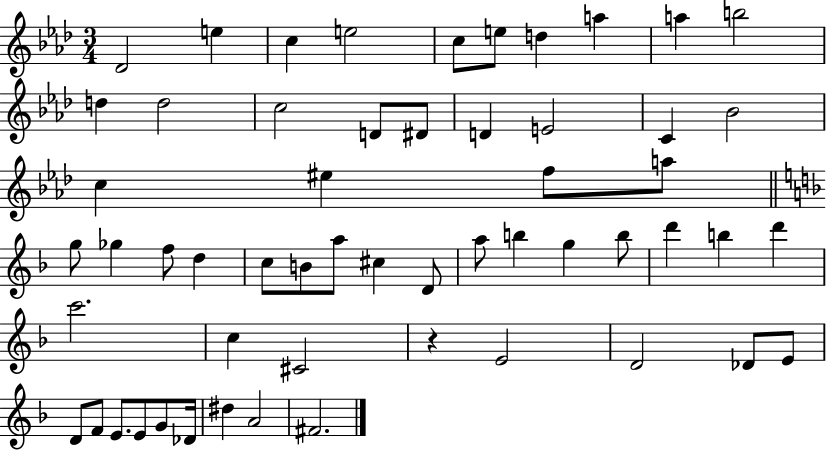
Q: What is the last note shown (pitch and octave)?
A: F#4